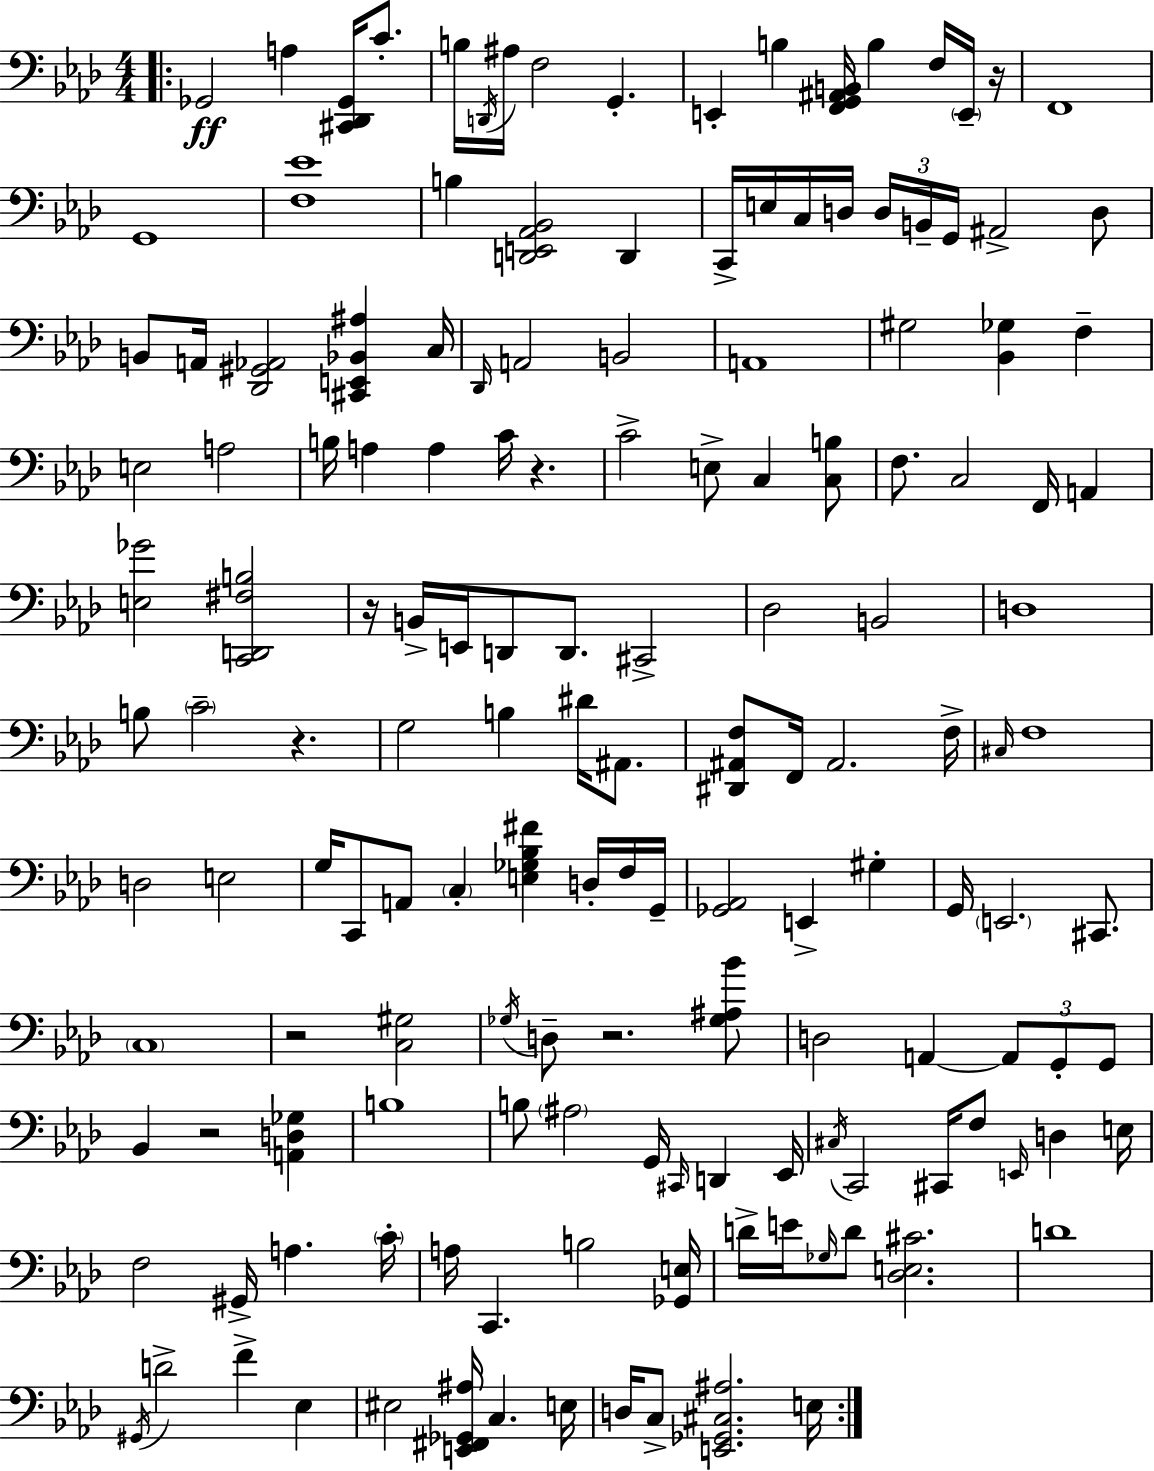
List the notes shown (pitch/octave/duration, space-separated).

Gb2/h A3/q [C#2,Db2,Gb2]/s C4/e. B3/s {D2/s} A#3/s F3/h G2/q. E2/q B3/q [F2,G2,A#2,B2]/s B3/q F3/s E2/s R/s F2/w G2/w [F3,Eb4]/w B3/q [D2,E2,Ab2,Bb2]/h D2/q C2/s E3/s C3/s D3/s 3(D3/s B2/s G2/s) A#2/h D3/e B2/e A2/s [Db2,G#2,Ab2]/h [C#2,E2,Bb2,A#3]/q C3/s {Db2/s} A2/h B2/h A2/w G#3/h [Bb2,Gb3]/q F3/q E3/h A3/h B3/s A3/q A3/q C4/s R/q. C4/h E3/e C3/q [C3,B3]/e F3/e. C3/h F2/s A2/q [E3,Gb4]/h [C2,D2,F#3,B3]/h R/s B2/s E2/s D2/e D2/e. C#2/h Db3/h B2/h D3/w B3/e C4/h R/q. G3/h B3/q D#4/s A#2/e. [D#2,A#2,F3]/e F2/s A#2/h. F3/s {C#3/s} F3/w D3/h E3/h G3/s C2/e A2/e C3/q [E3,Gb3,Bb3,F#4]/q D3/s F3/s G2/s [Gb2,Ab2]/h E2/q G#3/q G2/s E2/h. C#2/e. C3/w R/h [C3,G#3]/h {Gb3/s} D3/e R/h. [Gb3,A#3,Bb4]/e D3/h A2/q 3(A2/e G2/e G2/e) Bb2/q R/h [A2,D3,Gb3]/q B3/w B3/e A#3/h G2/s {C#2/s} D2/q Eb2/s {C#3/s} C2/h C#2/s F3/e {E2/s} D3/q E3/s F3/h G#2/s A3/q. C4/s A3/s C2/q. B3/h [Gb2,E3]/s D4/s E4/s {Gb3/s} D4/e [Db3,E3,C#4]/h. D4/w {G#2/s} D4/h F4/q Eb3/q E#3/h [E2,F#2,Gb2,A#3]/s C3/q. E3/s D3/s C3/e [E2,Gb2,C#3,A#3]/h. E3/s